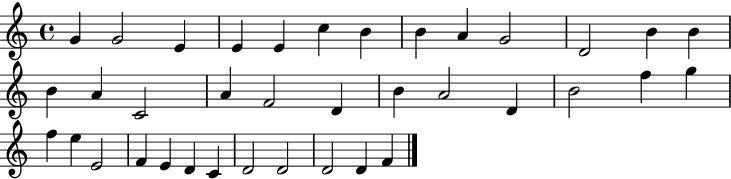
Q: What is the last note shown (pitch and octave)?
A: F4